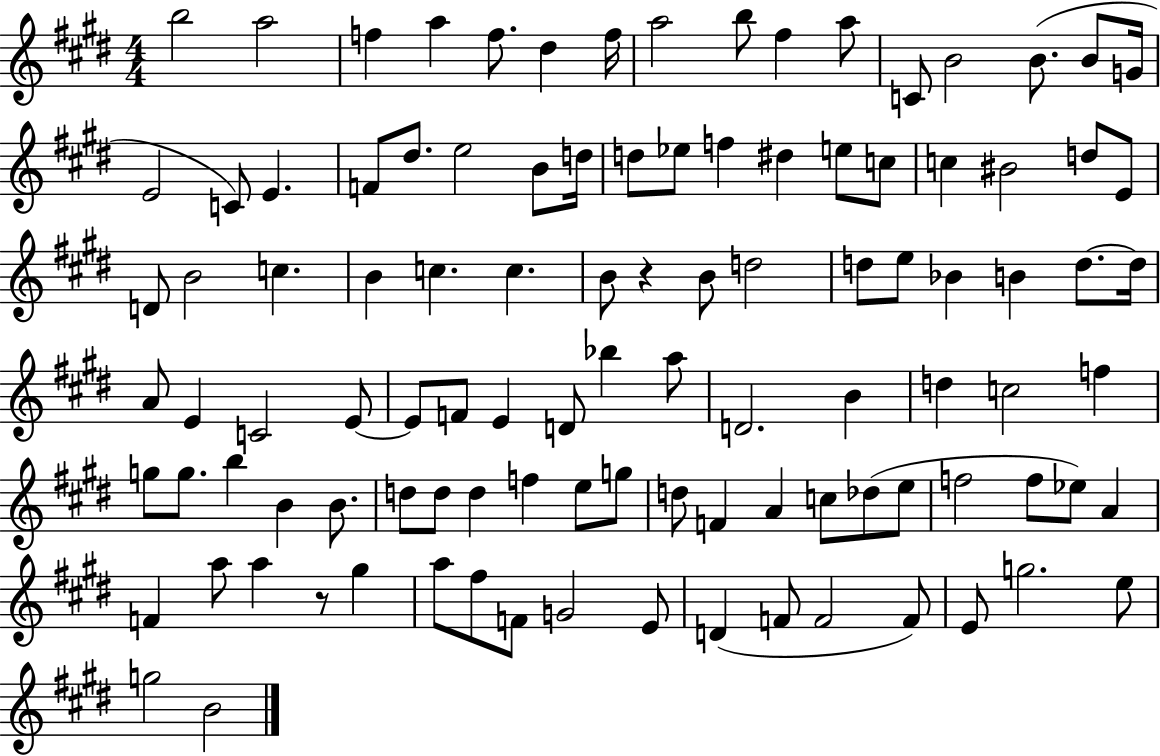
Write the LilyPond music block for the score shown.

{
  \clef treble
  \numericTimeSignature
  \time 4/4
  \key e \major
  b''2 a''2 | f''4 a''4 f''8. dis''4 f''16 | a''2 b''8 fis''4 a''8 | c'8 b'2 b'8.( b'8 g'16 | \break e'2 c'8) e'4. | f'8 dis''8. e''2 b'8 d''16 | d''8 ees''8 f''4 dis''4 e''8 c''8 | c''4 bis'2 d''8 e'8 | \break d'8 b'2 c''4. | b'4 c''4. c''4. | b'8 r4 b'8 d''2 | d''8 e''8 bes'4 b'4 d''8.~ d''16 | \break a'8 e'4 c'2 e'8~ | e'8 f'8 e'4 d'8 bes''4 a''8 | d'2. b'4 | d''4 c''2 f''4 | \break g''8 g''8. b''4 b'4 b'8. | d''8 d''8 d''4 f''4 e''8 g''8 | d''8 f'4 a'4 c''8 des''8( e''8 | f''2 f''8 ees''8) a'4 | \break f'4 a''8 a''4 r8 gis''4 | a''8 fis''8 f'8 g'2 e'8 | d'4( f'8 f'2 f'8) | e'8 g''2. e''8 | \break g''2 b'2 | \bar "|."
}